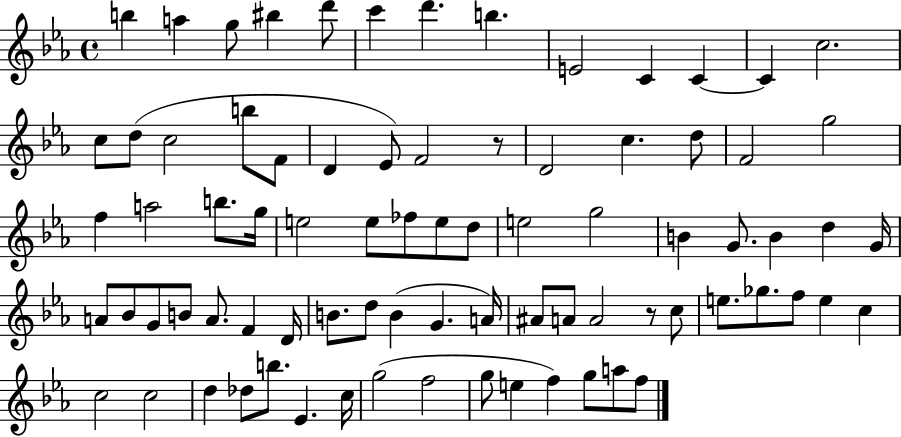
X:1
T:
M:C
L:1/8
K:Eb
=b2 =a2 g ^b2 d' | c'2 d'3 =b3 | =E4 C2 C2- | C2 c6 |
c (d c4 =b F | D2 E) F4 z | D4 c3 d | F4 g4 |
f2 =a4 =b3/2 g/2 | =e4 =e _f =e d | =e4 g4 | =B2 G3/2 =B2 d2 G/2 |
=A B G =B =A3/2 F2 D/2 | =B3/2 d (=B2 G3 =A/2) | ^A =A =A4 z c | =e3/2 _g3/2 f =e2 c2 |
c4 c4 | d2 _d =b3/2 E3 c/2 | (g4 f4 | g =e2 f2) g =a f |]